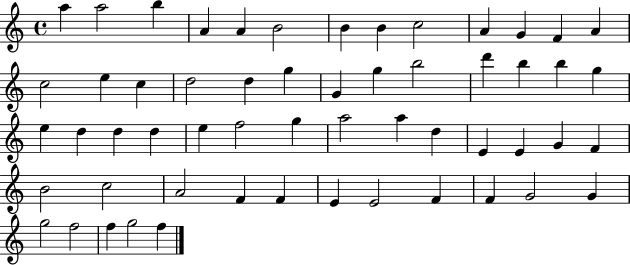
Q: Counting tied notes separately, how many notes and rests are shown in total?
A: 56